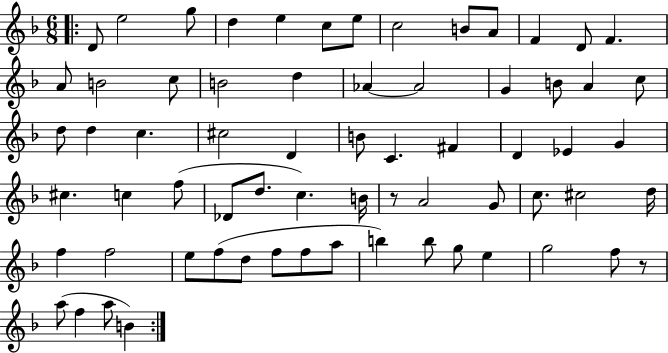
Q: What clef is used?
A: treble